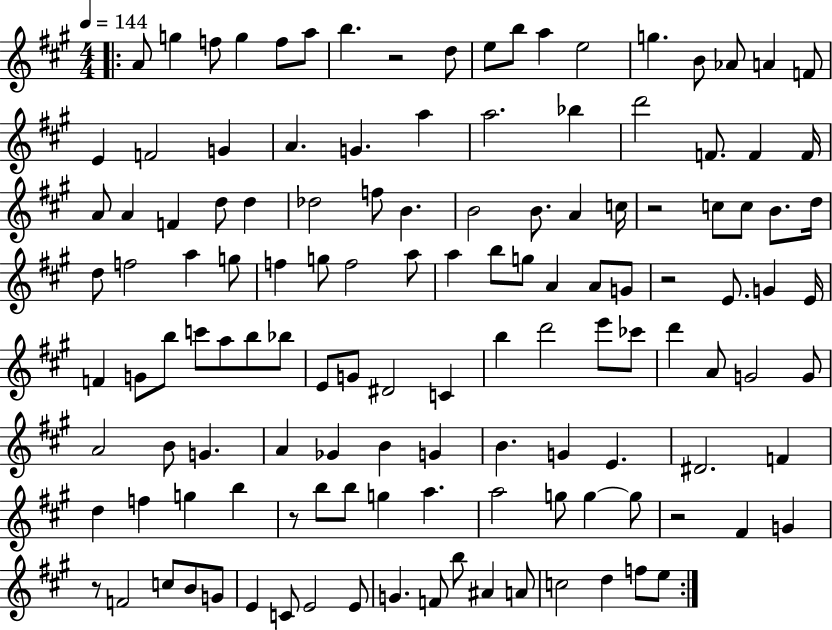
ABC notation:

X:1
T:
M:4/4
L:1/8
Q:1/4=144
K:A
|: A =g2 =f =g2 =f a | b3 z4 d | e b a2 e4 | =g3 B _A =A2 =F |
E2 =F4 =G2 | A3 =G3 a2 | a6 _b2 | d'4 =F3/2 =F2 =F/2 |
A A2 =F2 d d2 | _d4 =f B3 | B4 B3/2 A2 =c/2 | z4 =c =c B3/2 d/2 |
d =f4 a2 =g | =f2 =g =f4 a | a2 b =g A2 A =G | z4 E3/2 =G2 E/2 |
=F2 =G b =c' a b _b | E =G ^D4 =C2 | b2 d'4 e' _c' | d'2 A =G4 =G |
A4 B =G3 | A2 _G2 B2 =G2 | B3 =G2 E3 | ^D6 =F2 |
d2 =f2 =g2 b2 | z b b =g2 a3 | a4 =g =g2- =g | z4 F2 =G2 |
z =F4 =c B =G | E2 =C E4 E | =G3 =F b ^A2 =A | =c4 d2 =f e :|